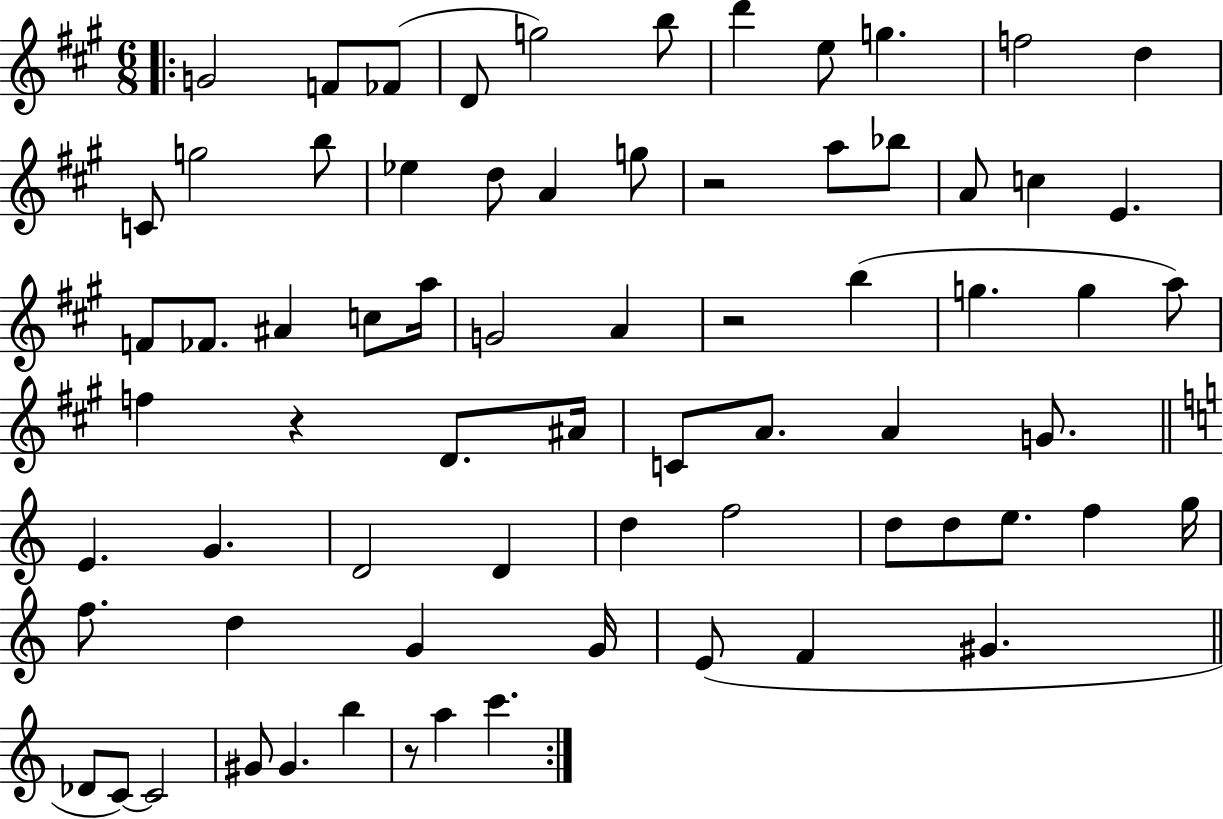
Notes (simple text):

G4/h F4/e Fb4/e D4/e G5/h B5/e D6/q E5/e G5/q. F5/h D5/q C4/e G5/h B5/e Eb5/q D5/e A4/q G5/e R/h A5/e Bb5/e A4/e C5/q E4/q. F4/e Fb4/e. A#4/q C5/e A5/s G4/h A4/q R/h B5/q G5/q. G5/q A5/e F5/q R/q D4/e. A#4/s C4/e A4/e. A4/q G4/e. E4/q. G4/q. D4/h D4/q D5/q F5/h D5/e D5/e E5/e. F5/q G5/s F5/e. D5/q G4/q G4/s E4/e F4/q G#4/q. Db4/e C4/e C4/h G#4/e G#4/q. B5/q R/e A5/q C6/q.